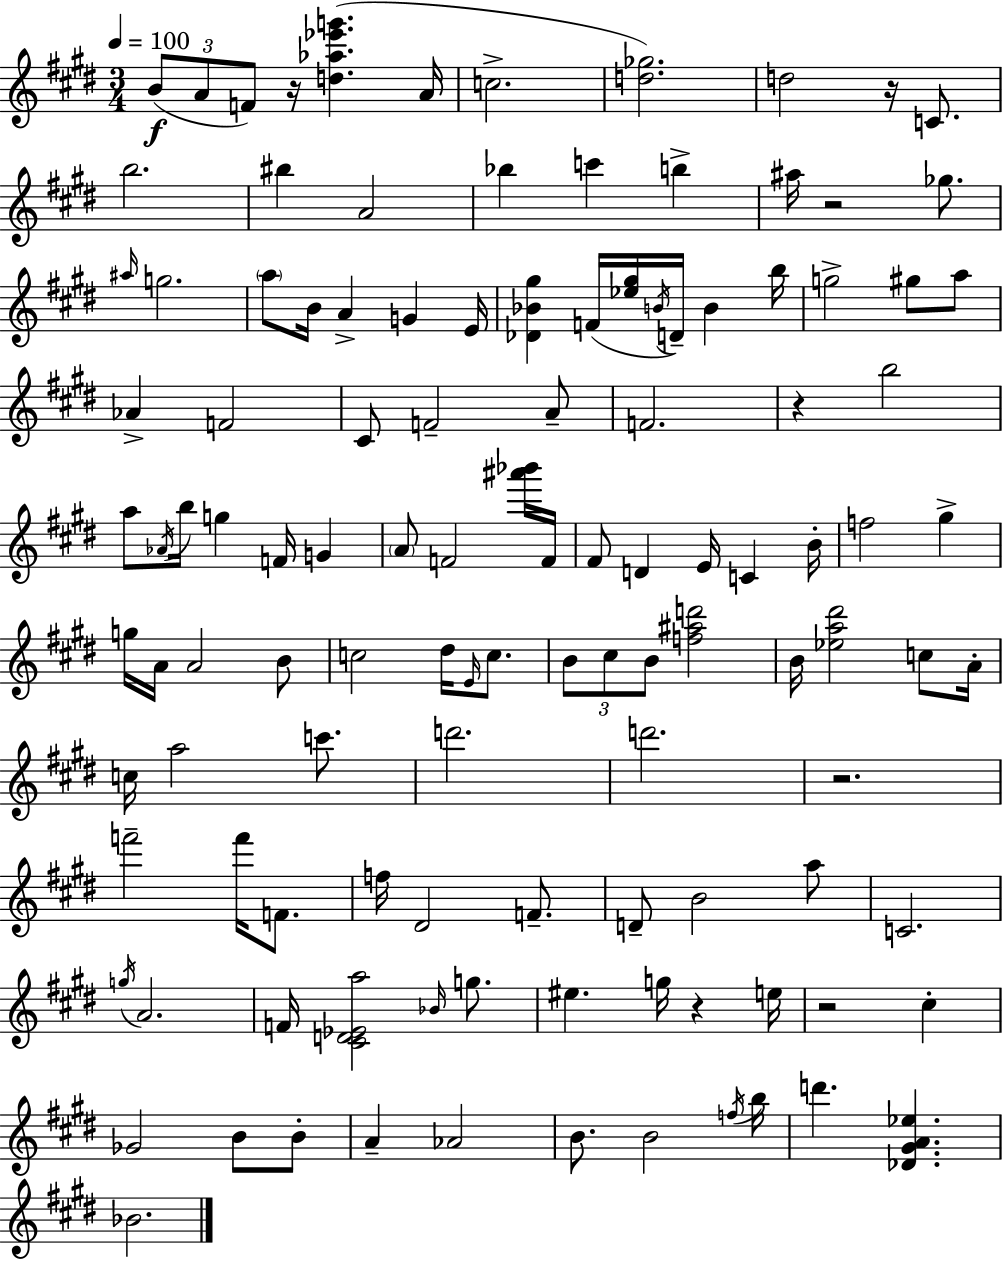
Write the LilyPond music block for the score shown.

{
  \clef treble
  \numericTimeSignature
  \time 3/4
  \key e \major
  \tempo 4 = 100
  \tuplet 3/2 { b'8(\f a'8 f'8) } r16 <d'' aes'' ees''' g'''>4.( a'16 | c''2.-> | <d'' ges''>2.) | d''2 r16 c'8. | \break b''2. | bis''4 a'2 | bes''4 c'''4 b''4-> | ais''16 r2 ges''8. | \break \grace { ais''16 } g''2. | \parenthesize a''8 b'16 a'4-> g'4 e'16 | <des' bes' gis''>4 f'16( <ees'' gis''>16 \acciaccatura { b'16 } d'16--) b'4 b''16 | g''2-> gis''8 a''8 | \break aes'4-> f'2 | cis'8 f'2-- a'8-- | f'2. | r4 b''2 | \break a''8 \acciaccatura { aes'16 } b''16 g''4 f'16 g'4 | \parenthesize a'8 f'2 <ais''' bes'''>16 f'16 | fis'8 d'4 e'16 c'4 b'16-. | f''2 gis''4-> | \break g''16 a'16 a'2 b'8 | c''2 dis''16 \grace { e'16 } c''8. | \tuplet 3/2 { b'8 cis''8 b'8 } <f'' ais'' d'''>2 | b'16 <ees'' a'' dis'''>2 c''8 a'16-. | \break c''16 a''2 c'''8. | d'''2. | d'''2. | r2. | \break f'''2-- f'''16 f'8. | f''16 dis'2 f'8.-- | d'8-- b'2 a''8 | c'2. | \break \acciaccatura { g''16 } a'2. | f'16 <cis' d' ees' a''>2 \grace { bes'16 } g''8. | eis''4. g''16 r4 e''16 | r2 cis''4-. | \break ges'2 b'8 b'8-. | a'4-- aes'2 | b'8. b'2 \acciaccatura { f''16 } b''16 | d'''4. <des' gis' a' ees''>4. | \break bes'2. | \bar "|."
}